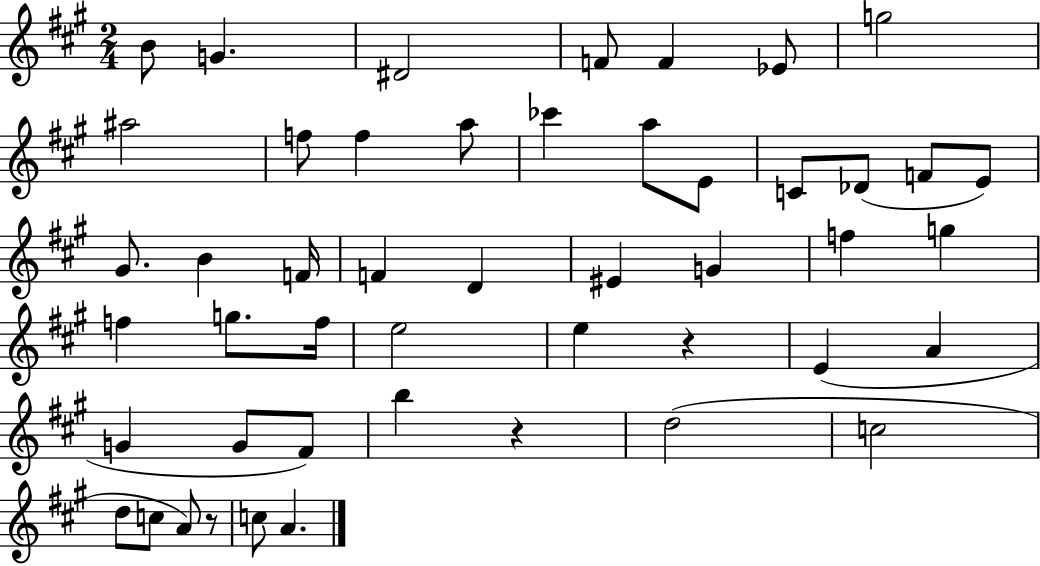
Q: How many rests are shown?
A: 3